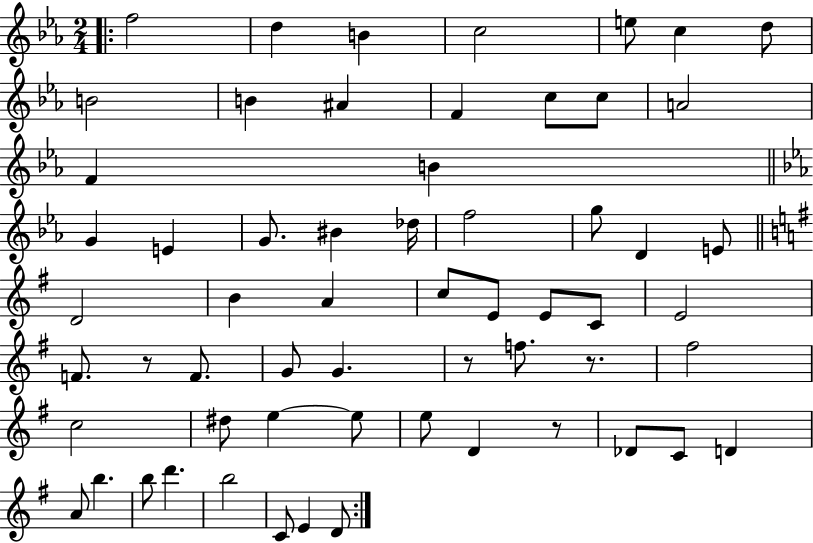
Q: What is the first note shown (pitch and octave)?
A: F5